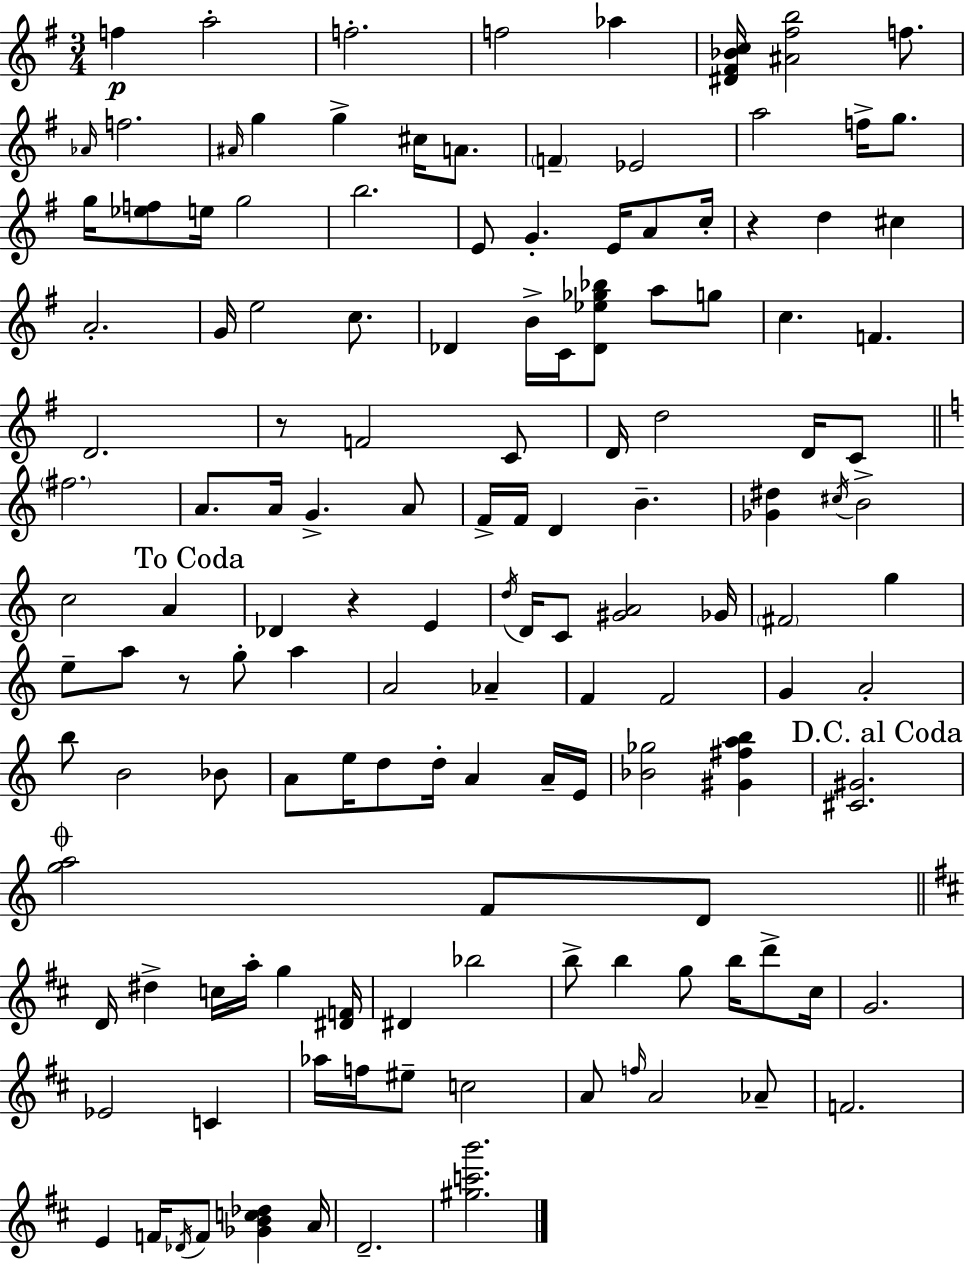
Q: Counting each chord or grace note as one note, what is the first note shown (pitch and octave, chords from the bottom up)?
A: F5